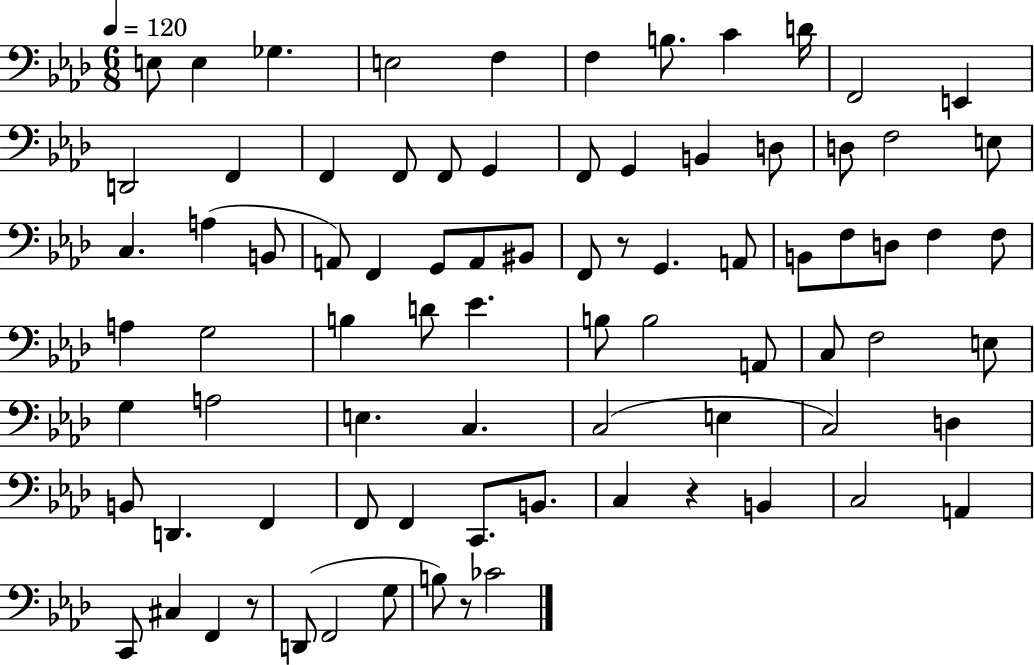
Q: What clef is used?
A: bass